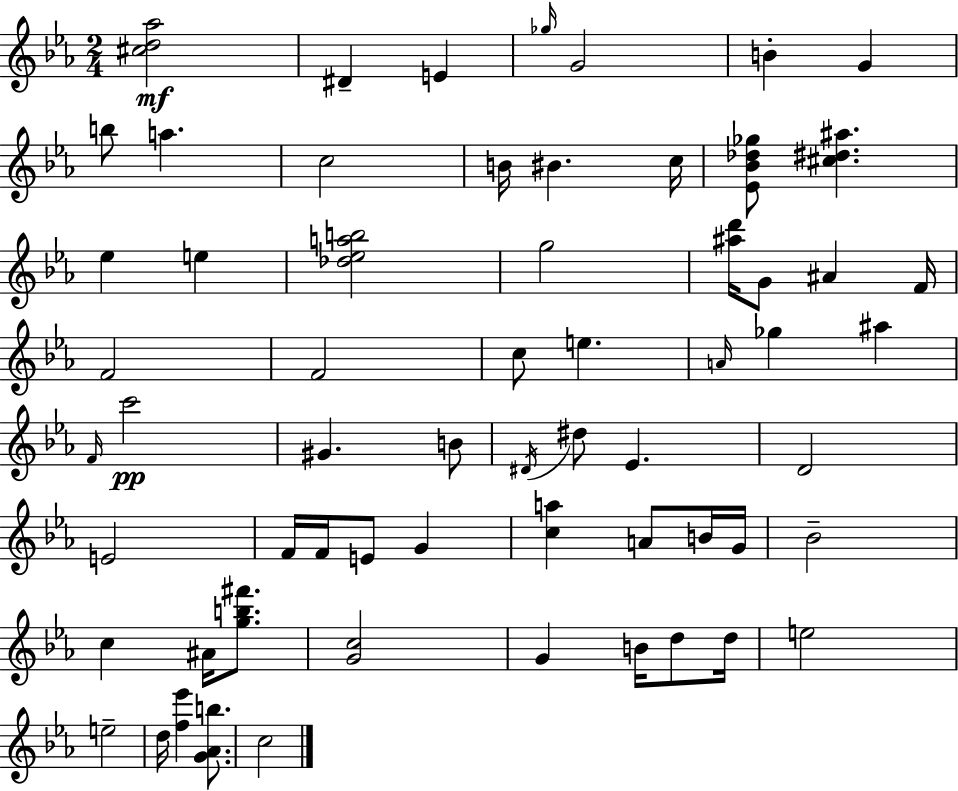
X:1
T:
M:2/4
L:1/8
K:Cm
!mf![^cda]4 | !tenuto!^D2 =E2 | {_g/2} =G4 | .=B2 G2 |
=b =a3 | c4 | =B/2 ^B3 c/2 | [EB_d_g] [^c^d^a]3 |
e2 =e2 | [_de=a=b]4 | g4 | [^ad']/2 G ^A2 F/2 |
F4 | F4 | c =e3 | {=A/2} _g2 ^a2 |
{F/2} !pp!c'4 | ^G3 =B | {/^D/2} ^d E3 | D4 |
=E4 | F/2 F/2 =E G2 | [c=a]2 =A =B/2 G/2 | !tenuto!B4 |
c2 ^A/2 [g=b^f']3/2 | [Gc]4 | G2 =B/2 d d/2 | =e4 |
!tenuto!=e4 | d/2 [fe']2 [GA=b]3/2 | c4 |]